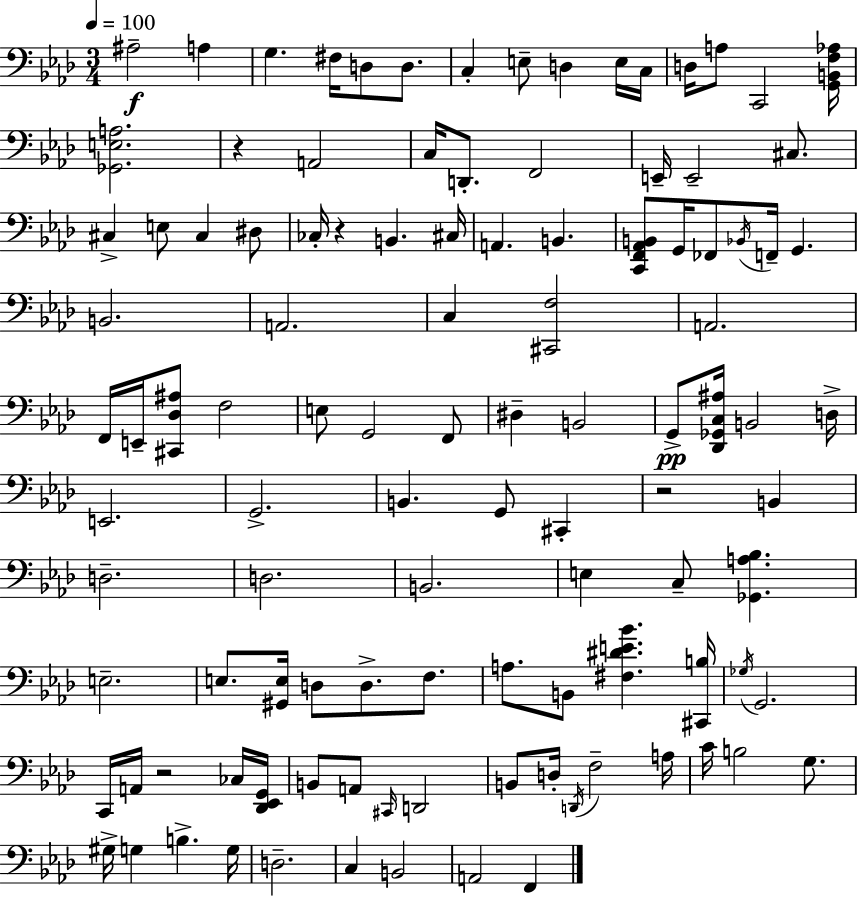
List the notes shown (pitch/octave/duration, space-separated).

A#3/h A3/q G3/q. F#3/s D3/e D3/e. C3/q E3/e D3/q E3/s C3/s D3/s A3/e C2/h [G2,B2,F3,Ab3]/s [Gb2,E3,A3]/h. R/q A2/h C3/s D2/e. F2/h E2/s E2/h C#3/e. C#3/q E3/e C#3/q D#3/e Cb3/s R/q B2/q. C#3/s A2/q. B2/q. [C2,F2,Ab2,B2]/e G2/s Fb2/e {Bb2/s} F2/s G2/q. B2/h. A2/h. C3/q [C#2,F3]/h A2/h. F2/s E2/s [C#2,Db3,A#3]/e F3/h E3/e G2/h F2/e D#3/q B2/h G2/e [Db2,Gb2,C3,A#3]/s B2/h D3/s E2/h. G2/h. B2/q. G2/e C#2/q R/h B2/q D3/h. D3/h. B2/h. E3/q C3/e [Gb2,A3,Bb3]/q. E3/h. E3/e. [G#2,E3]/s D3/e D3/e. F3/e. A3/e. B2/e [F#3,D#4,E4,Bb4]/q. [C#2,B3]/s {Gb3/s} G2/h. C2/s A2/s R/h Cb3/s [Db2,Eb2,G2]/s B2/e A2/e {C#2/s} D2/h B2/e D3/s {D2/s} F3/h A3/s C4/s B3/h G3/e. G#3/s G3/q B3/q. G3/s D3/h. C3/q B2/h A2/h F2/q